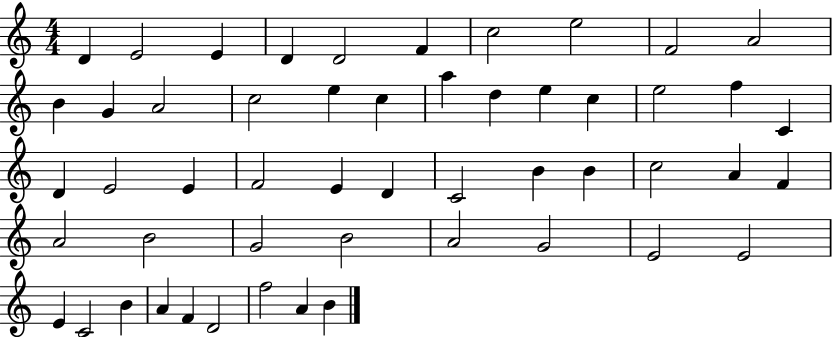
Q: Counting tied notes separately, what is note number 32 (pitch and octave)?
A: B4